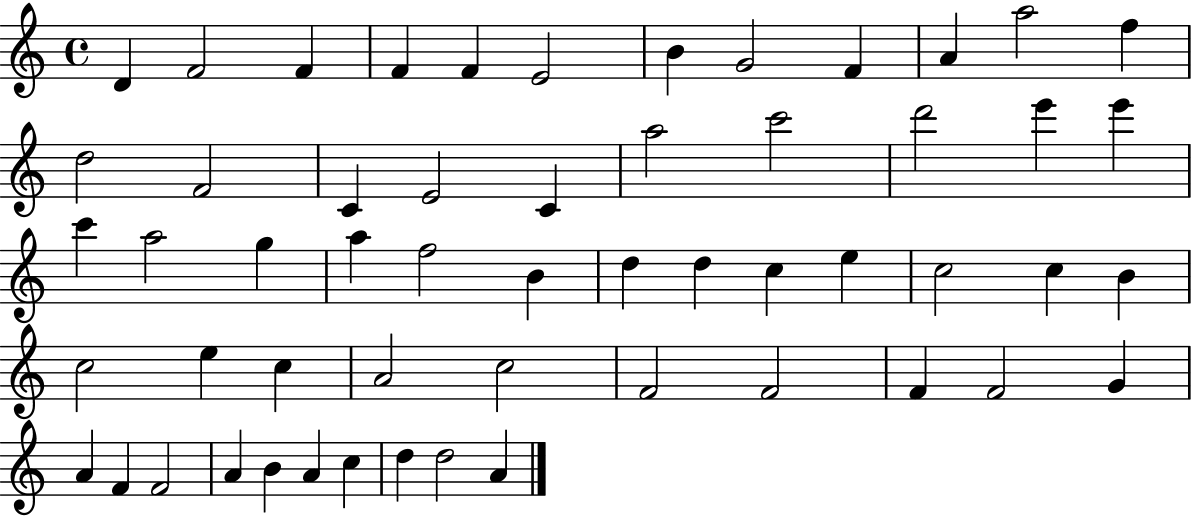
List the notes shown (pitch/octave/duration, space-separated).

D4/q F4/h F4/q F4/q F4/q E4/h B4/q G4/h F4/q A4/q A5/h F5/q D5/h F4/h C4/q E4/h C4/q A5/h C6/h D6/h E6/q E6/q C6/q A5/h G5/q A5/q F5/h B4/q D5/q D5/q C5/q E5/q C5/h C5/q B4/q C5/h E5/q C5/q A4/h C5/h F4/h F4/h F4/q F4/h G4/q A4/q F4/q F4/h A4/q B4/q A4/q C5/q D5/q D5/h A4/q